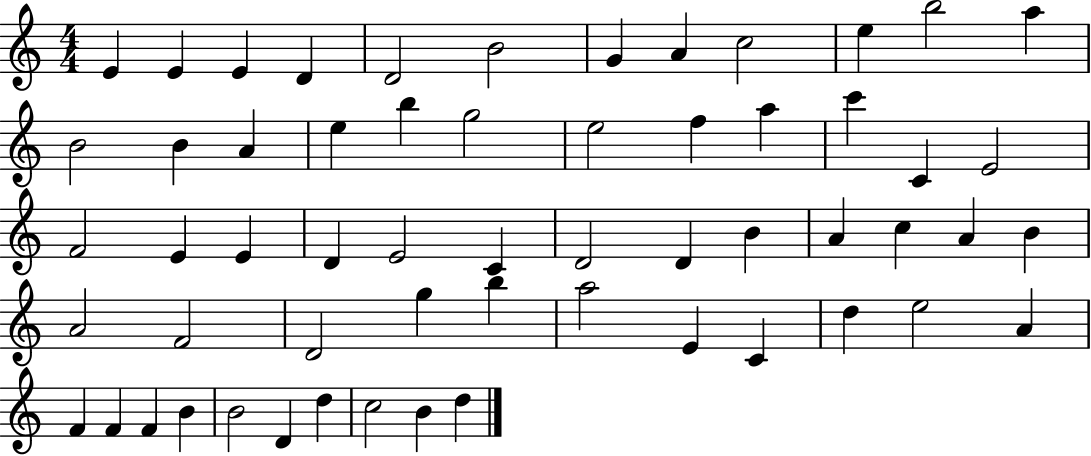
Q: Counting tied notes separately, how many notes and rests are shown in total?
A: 58